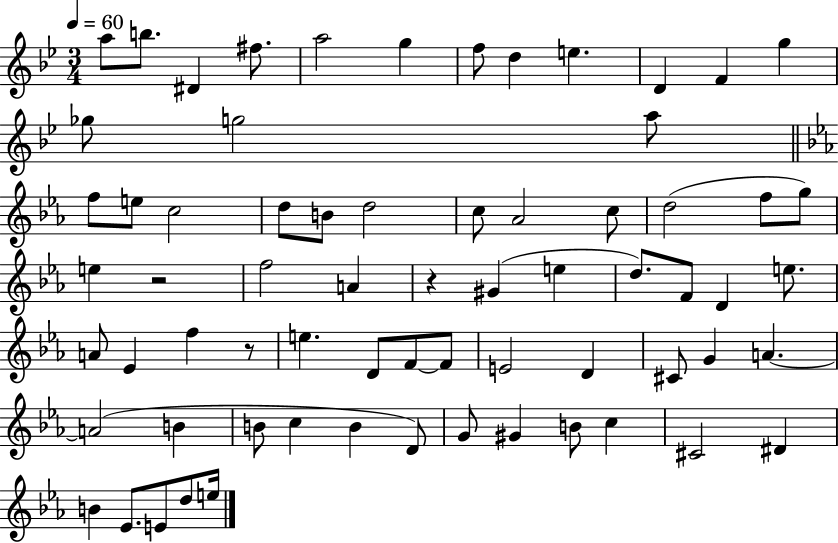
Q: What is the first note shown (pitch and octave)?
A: A5